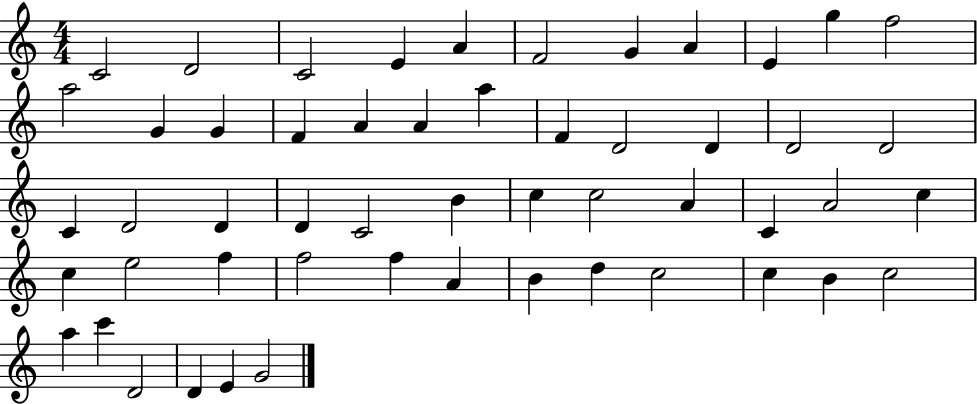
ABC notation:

X:1
T:
M:4/4
L:1/8
K:C
C4 D4 | C4 E2 A2 | F4 G2 A2 | E2 g2 f4 |
a4 G2 G2 | F2 A2 A2 a2 | F2 D4 D2 | D4 D4 |
C2 D4 D2 | D2 C4 B2 | c2 c4 A2 | C2 A4 c2 |
c2 e4 f2 | f4 f2 A2 | B2 d2 c4 | c2 B2 c4 |
a2 c'2 D4 | D2 E2 G4 |]